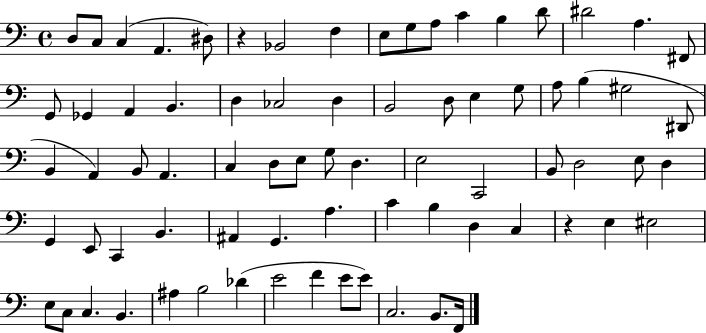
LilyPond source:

{
  \clef bass
  \time 4/4
  \defaultTimeSignature
  \key c \major
  d8 c8 c4( a,4. dis8) | r4 bes,2 f4 | e8 g8 a8 c'4 b4 d'8 | dis'2 a4. fis,8 | \break g,8 ges,4 a,4 b,4. | d4 ces2 d4 | b,2 d8 e4 g8 | a8 b4( gis2 dis,8 | \break b,4 a,4) b,8 a,4. | c4 d8 e8 g8 d4. | e2 c,2 | b,8 d2 e8 d4 | \break g,4 e,8 c,4 b,4. | ais,4 g,4. a4. | c'4 b4 d4 c4 | r4 e4 eis2 | \break e8 c8 c4. b,4. | ais4 b2 des'4( | e'2 f'4 e'8 e'8) | c2. b,8. f,16 | \break \bar "|."
}